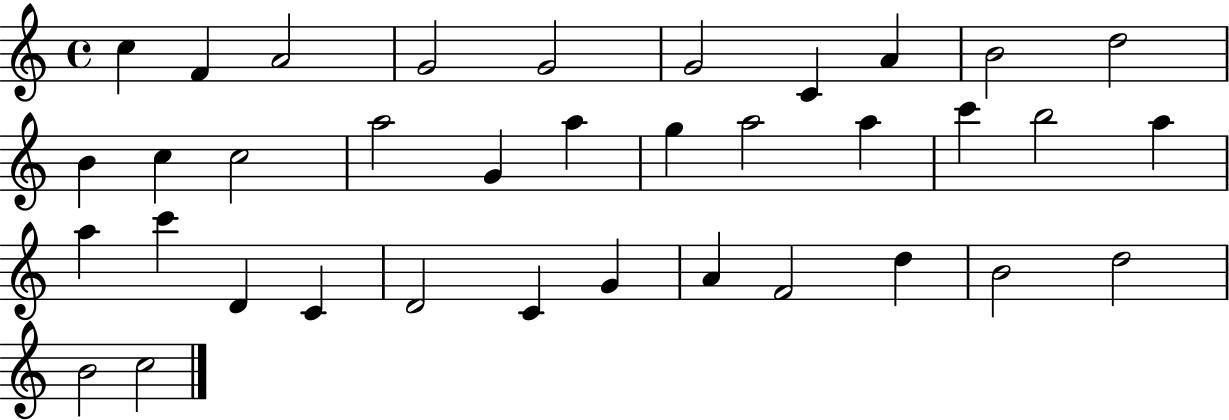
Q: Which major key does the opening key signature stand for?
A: C major